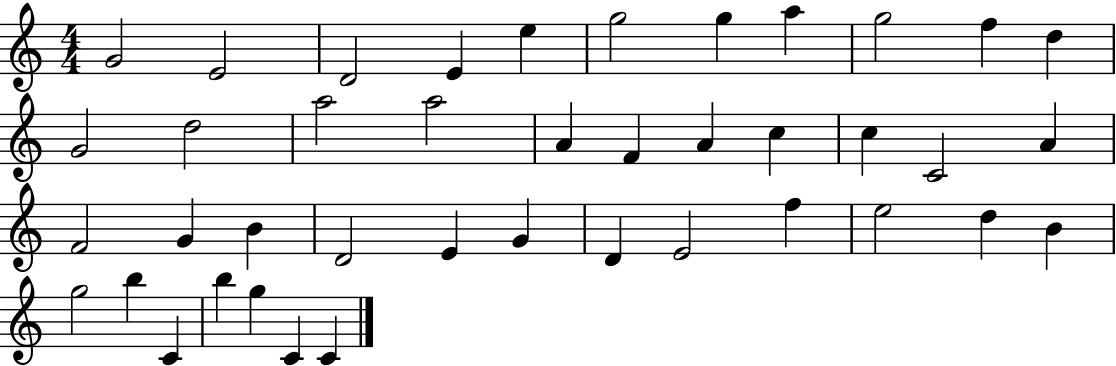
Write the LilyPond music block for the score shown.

{
  \clef treble
  \numericTimeSignature
  \time 4/4
  \key c \major
  g'2 e'2 | d'2 e'4 e''4 | g''2 g''4 a''4 | g''2 f''4 d''4 | \break g'2 d''2 | a''2 a''2 | a'4 f'4 a'4 c''4 | c''4 c'2 a'4 | \break f'2 g'4 b'4 | d'2 e'4 g'4 | d'4 e'2 f''4 | e''2 d''4 b'4 | \break g''2 b''4 c'4 | b''4 g''4 c'4 c'4 | \bar "|."
}